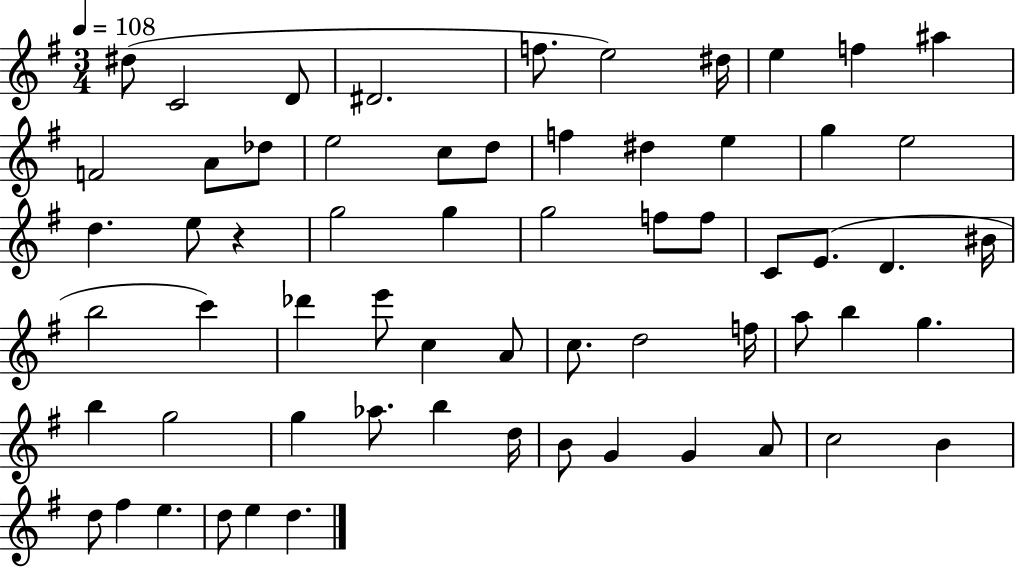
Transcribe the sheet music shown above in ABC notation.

X:1
T:
M:3/4
L:1/8
Q:1/4=108
K:G
(^d C4 =D | ^D6 | =f3/2 e4) ^d/2 | e2 =f2 ^a2 |
=F4 A _d | e4 c d | =f2 ^d2 e2 | g2 e4 |
d3 e z2 | g4 g2 | g4 =f =f | C (E3/2 D3 ^B/2 |
b4 c'2) | _d'2 e' c2 A | c3/2 d4 =f/2 | a b2 g3 |
b2 g4 | g2 _a3/2 b2 d/2 | B G2 G2 A | c4 B2 |
d f2 e3 | d e2 d3 |]